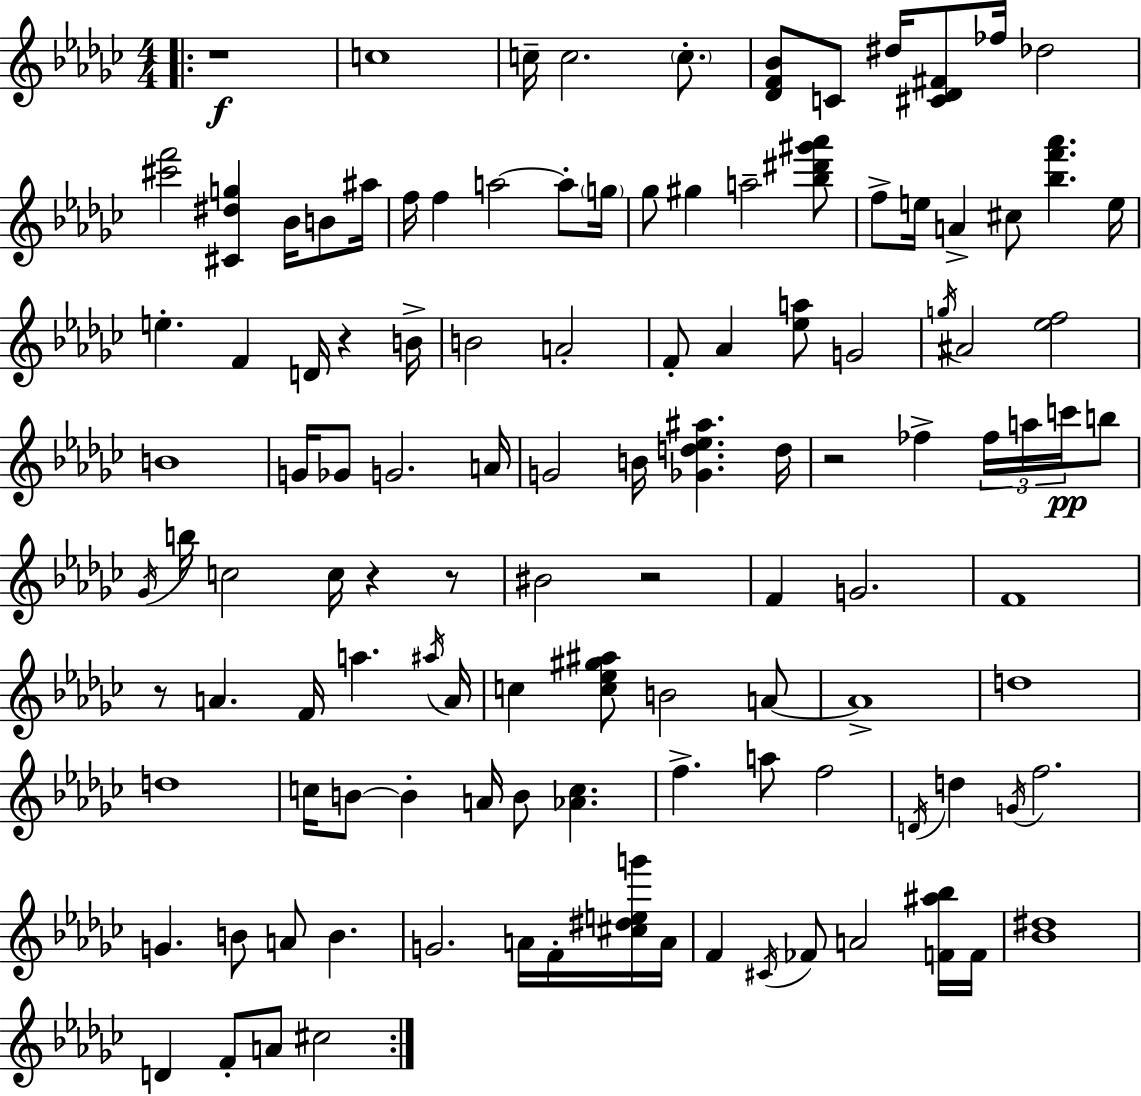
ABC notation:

X:1
T:
M:4/4
L:1/8
K:Ebm
|: !f!z8 | =c8 | !tenuto!=c/2 =c6 .=c3/2 | [DFB] =C ^d/2 [^C_D^F] _f/2 _d4 |
[^c'f']4 [^C^d=g]2 B/2 =B ^a/2 | f/2 f2 =a4- .=a =g/2 | g ^g2 !tenuto!=a4 [b^d'^g'_a'] | !accent!f =e/2 !accent!=A2 ^c [bf'_a']3 =e/2 |
.=e3 F2 =D/2 z2 !accent!=B/2 | =B4 .=A4 | .F A2 [e=a] =G4 | {/=g/2} ^A4 [ef]4 |
=B8 | =G/2 _G =G6 =A/2 | =G4 =B/2 [_G=de^a]3 =d/2 | z4 !accent!_f2 (3_f/2 =a/2 !pp!=c'/2 =b |
{/G/2} =b/2 =c4 =c/2 z2 z | ^B4 z4 | F2 =G6 | F8 |
z =A3 F/2 =a3 {/^a/2} =A/2 | =c2 [=ce^g^a] =B4 =A- | !accent!=A8 | =d8 |
=d8 | =c/2 =B- .=B2 =A/2 =B [_A=c]3 | !accent!f3 =a f4 | {/=D/2} =d2 {/=G/2} f6 |
=G3 =B =A =B3 | =G6 =A/2 .F/2 [^c^d=e=g']/2 =A/2 | F2 {/^C/2} _F =A4 [=F^ab]/2 =F/2 | [B^d]8 |
=D2 .F =A ^c4 :|